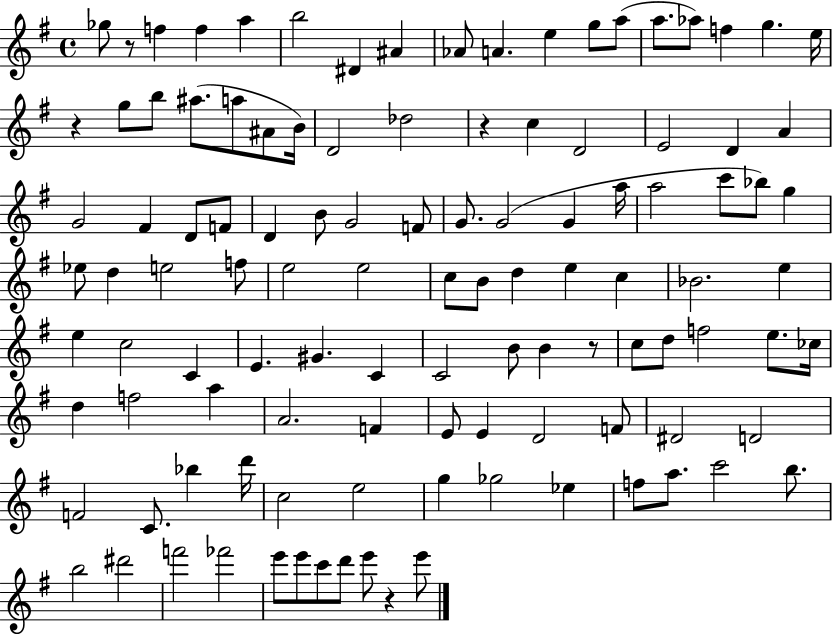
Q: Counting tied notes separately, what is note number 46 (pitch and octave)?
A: G5